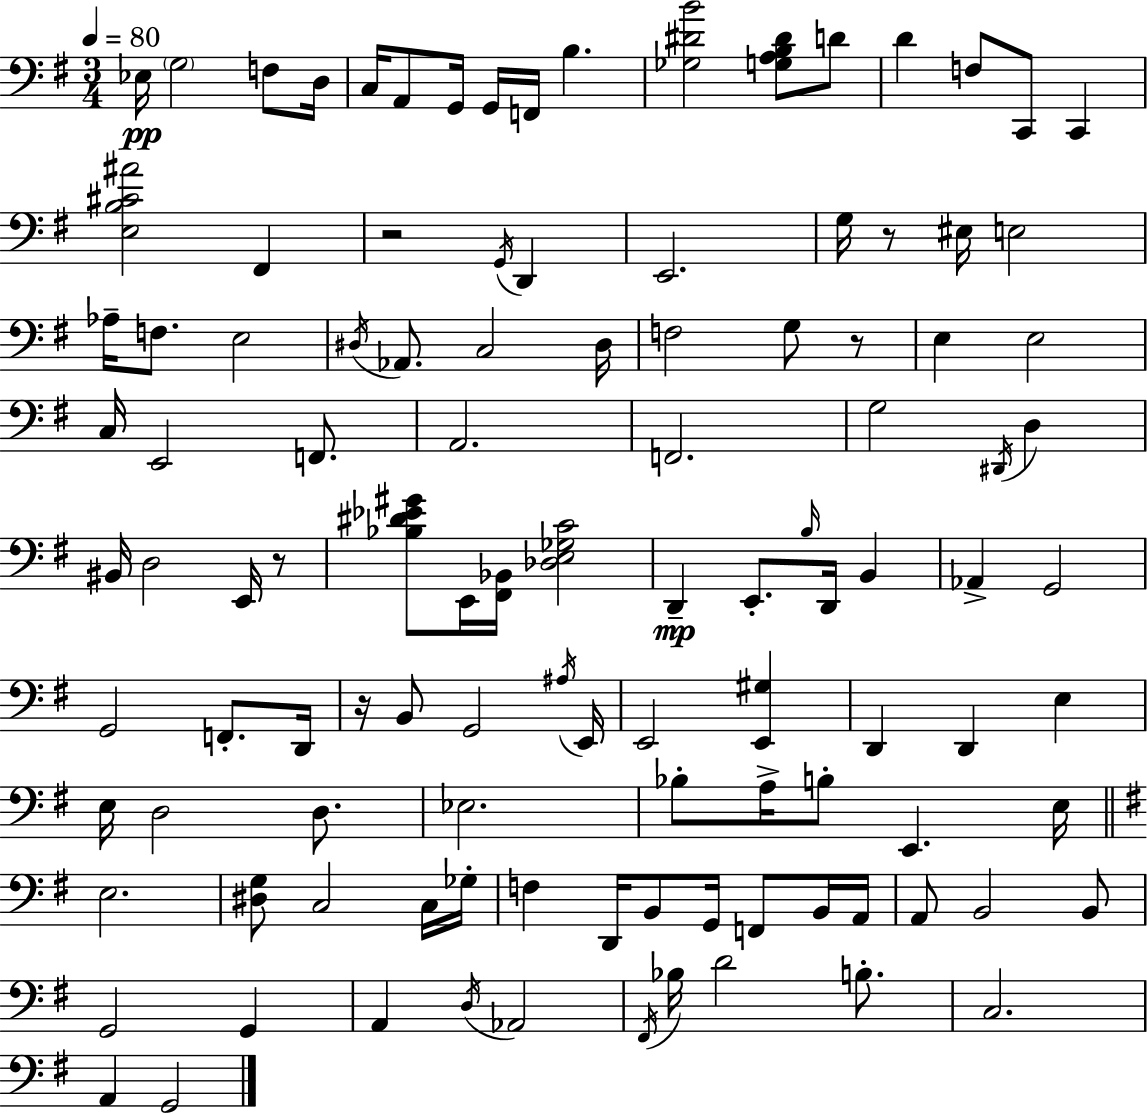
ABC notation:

X:1
T:
M:3/4
L:1/8
Q:1/4=80
K:G clef=bass
!pp!_E,/2 G,4 =F, D,/2 | C,/2 A,, G,,/2 G,,/2 =F,,/2 B,3 | [_G,^DB]4 [=G,A,B,^D] =D | D2 =F, C,, C,,2 |
[E,B,^C^A]4 F,,2 | z4 {/G,,/2} D,,2 | E,,6 | G,/2 z ^E,/2 =E,4 |
!tenuto!_A,/2 =F,3/2 E,4 | {/^D,/2} _A,,3/2 C,4 ^D,/2 | =F,4 G, z | E,2 E,4 |
C,/2 E,,4 =F,,3/2 | A,,6 | =F,,6 | G,4 {/^D,,/2} =D,2 |
^B,,/2 D,4 E,,/2 z | [_B,^D_E^G] =E,,/2 [F,,_B,,]/2 [_D,=E,_G,C]4 | !mp!!tenuto!D,,2 .E,,3/2 {B,/2} D,,/2 B,,2 | !accent!_A,,2 G,,4 |
G,,4 .=F,,3/2 D,,/2 | z/2 B,, G,,4 {/^A,/2} E,,/2 | E,,4 [E,,^G,]2 | D,,2 D,,2 E,2 |
E,/2 D,4 D,3/2 | _E,6 | ._B, !accent!A,/2 .=B, E,,3 E,/2 ||
K:Em clef=bass
E,6 | [^D,G,] C,4 C,/2 ._G,/2 | =F,2 D,,/2 B,, G,,/2 =F,, B,,/2 A,,/2 | A,, B,,4 B,, |
G,,4 G,,2 | A,,2 {/D,/2} _A,,4 | {/F,,/2} _B,/2 D4 .=B,3/2 | C,6 |
A,,2 G,,4 |]